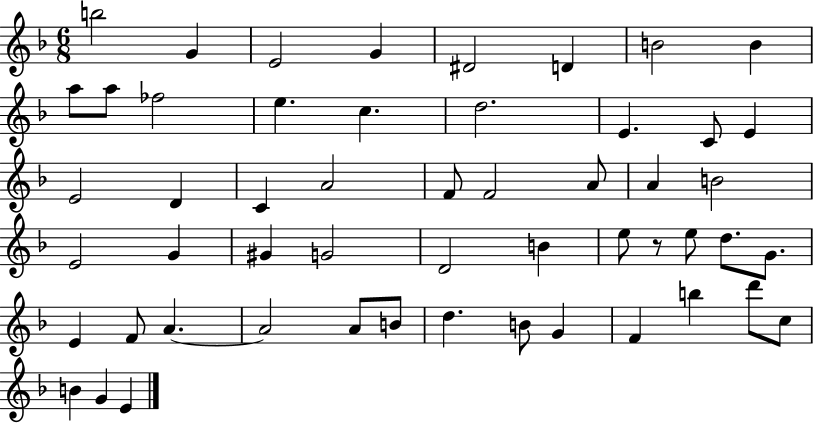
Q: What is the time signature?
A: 6/8